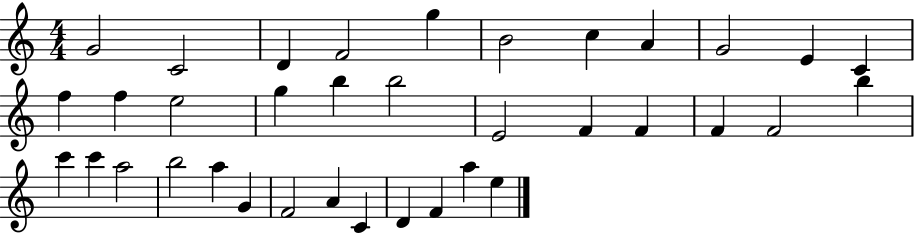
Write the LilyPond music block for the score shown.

{
  \clef treble
  \numericTimeSignature
  \time 4/4
  \key c \major
  g'2 c'2 | d'4 f'2 g''4 | b'2 c''4 a'4 | g'2 e'4 c'4 | \break f''4 f''4 e''2 | g''4 b''4 b''2 | e'2 f'4 f'4 | f'4 f'2 b''4 | \break c'''4 c'''4 a''2 | b''2 a''4 g'4 | f'2 a'4 c'4 | d'4 f'4 a''4 e''4 | \break \bar "|."
}